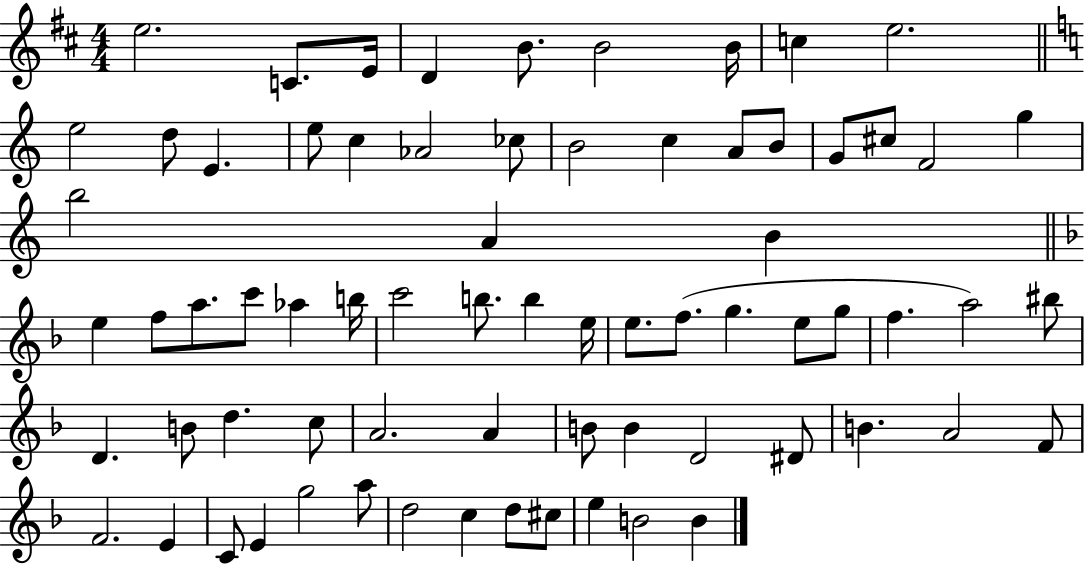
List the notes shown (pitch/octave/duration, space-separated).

E5/h. C4/e. E4/s D4/q B4/e. B4/h B4/s C5/q E5/h. E5/h D5/e E4/q. E5/e C5/q Ab4/h Cb5/e B4/h C5/q A4/e B4/e G4/e C#5/e F4/h G5/q B5/h A4/q B4/q E5/q F5/e A5/e. C6/e Ab5/q B5/s C6/h B5/e. B5/q E5/s E5/e. F5/e. G5/q. E5/e G5/e F5/q. A5/h B#5/e D4/q. B4/e D5/q. C5/e A4/h. A4/q B4/e B4/q D4/h D#4/e B4/q. A4/h F4/e F4/h. E4/q C4/e E4/q G5/h A5/e D5/h C5/q D5/e C#5/e E5/q B4/h B4/q